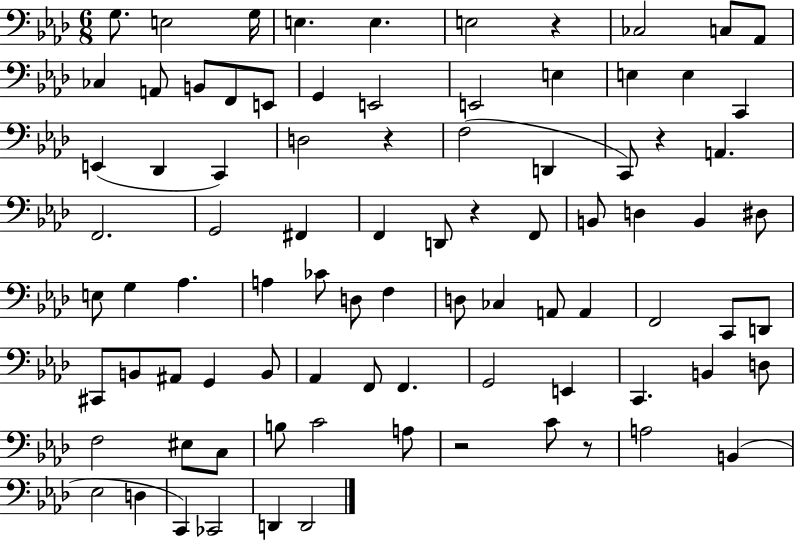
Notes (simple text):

G3/e. E3/h G3/s E3/q. E3/q. E3/h R/q Cb3/h C3/e Ab2/e Cb3/q A2/e B2/e F2/e E2/e G2/q E2/h E2/h E3/q E3/q E3/q C2/q E2/q Db2/q C2/q D3/h R/q F3/h D2/q C2/e R/q A2/q. F2/h. G2/h F#2/q F2/q D2/e R/q F2/e B2/e D3/q B2/q D#3/e E3/e G3/q Ab3/q. A3/q Cb4/e D3/e F3/q D3/e Cb3/q A2/e A2/q F2/h C2/e D2/e C#2/e B2/e A#2/e G2/q B2/e Ab2/q F2/e F2/q. G2/h E2/q C2/q. B2/q D3/e F3/h E#3/e C3/e B3/e C4/h A3/e R/h C4/e R/e A3/h B2/q Eb3/h D3/q C2/q Cb2/h D2/q D2/h